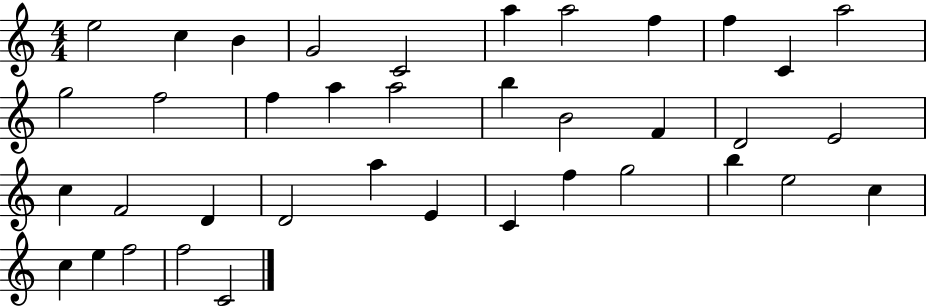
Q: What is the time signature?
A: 4/4